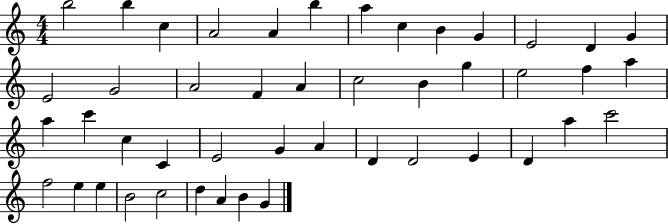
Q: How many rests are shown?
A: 0